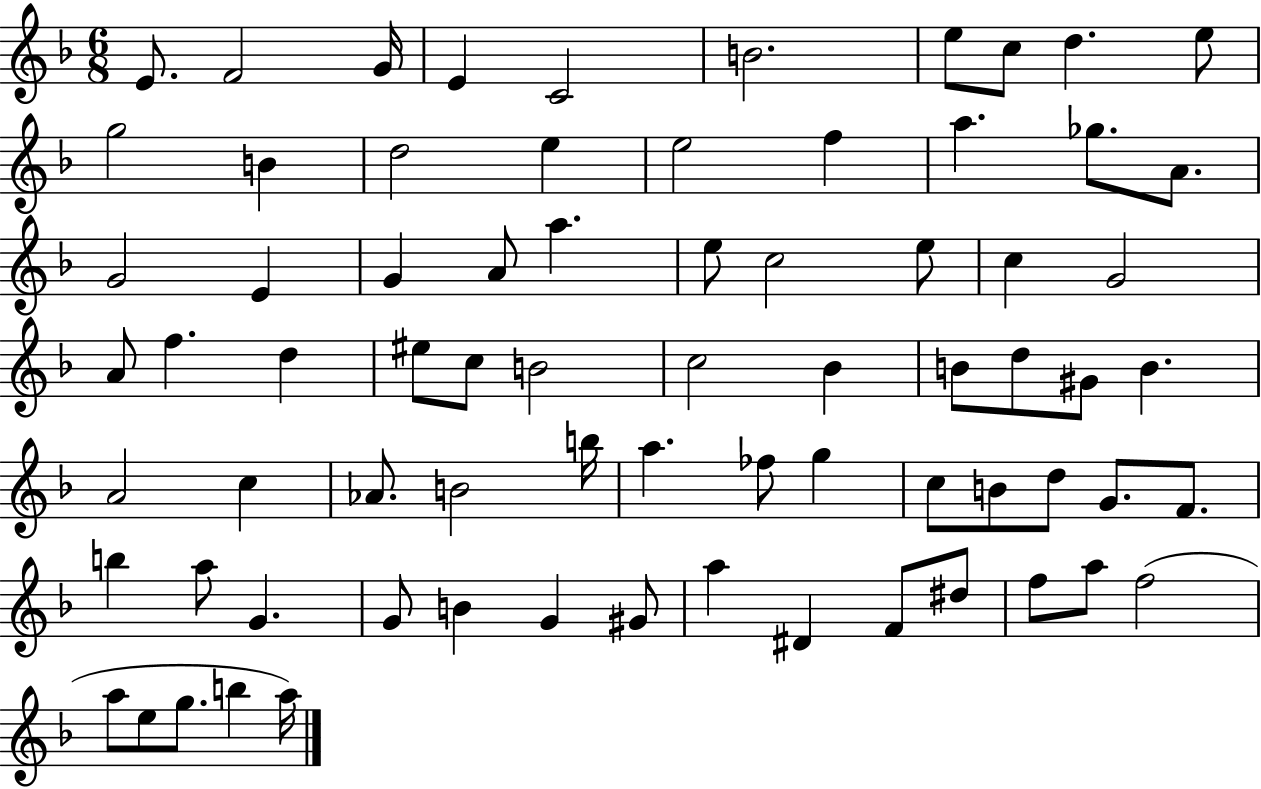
X:1
T:
M:6/8
L:1/8
K:F
E3/2 F4 G/2 | E2 C4 | =B6 | e c d3 e |
g4 =B2 | d4 e2 | e4 f2 | a3 _g3/2 A3/2 |
G4 E2 | G2 A a3 | e c4 e | c2 G4 |
A f3 d2 | ^e c =B4 | c4 B2 | =B d ^G =B3 |
A4 c2 | _A3/2 =B4 =b/2 | a3 _f g2 | c =B d G3/2 F3/2 |
=b2 a G3 | G =B2 G2 ^G | a2 ^D2 F ^d | f a (f4 |
a e g3/2 =b2 a/2) |]